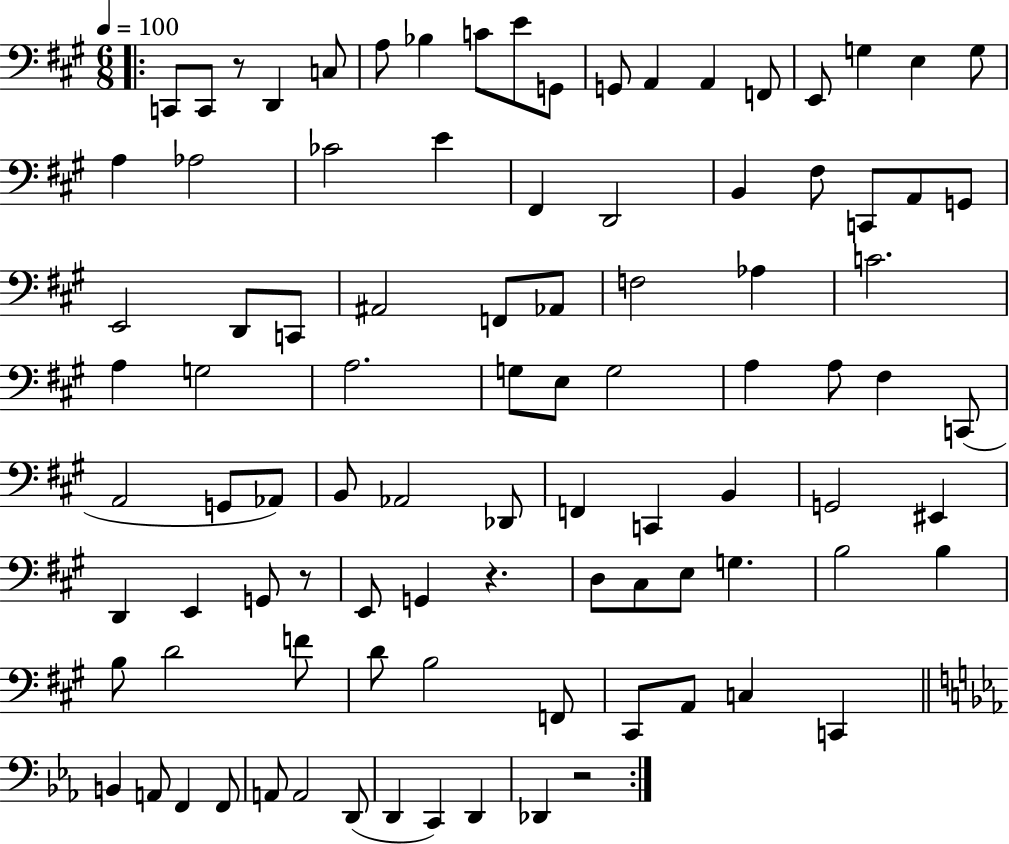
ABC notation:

X:1
T:
M:6/8
L:1/8
Q:1/4=100
K:A clef=bass
|: =C,, =C,, z D,,2 =C, | A, _B,2 =C E =G,, | =G,, A,,2 A,,2 =F,, | E,, =G,2 E,2 =G, |
A,2 _A,4 | _C4 E2 | F,,2 D,,4 | B,,2 F, =C,, A,, =G,, |
E,,4 D,, =C,, | ^A,,4 =F,, _A,, | =F,4 _A,2 | =C6 |
A,2 =G,4 | A,6 | =G, E, =G,4 | A,2 A, F,2 (=C,, |
A,,4 =G,, _A,,) | B,, _A,,4 _D,, | =F,,2 =C,,2 B,,2 | =G,,4 ^E,,2 |
D,,2 E,,2 =G,, z | E,, =G,,2 z3 | D, C, E, =G,3 | B,4 B,2 |
B, D4 =F | D B,4 =F,, | C,, A,, =C,2 =C,,2 ||
K:Cm clef=bass
=B,,2 =A,, F,,2 F,, | =A,, =A,,4 (D,, | D,,2 C,,2) D,,2 | _D,,2 z4 :|